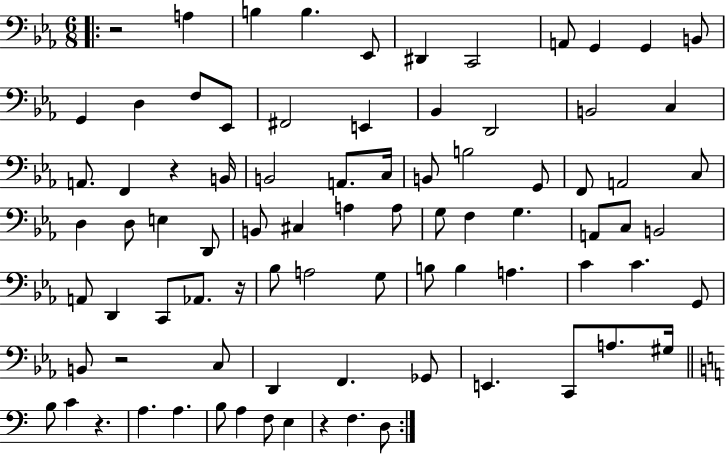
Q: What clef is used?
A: bass